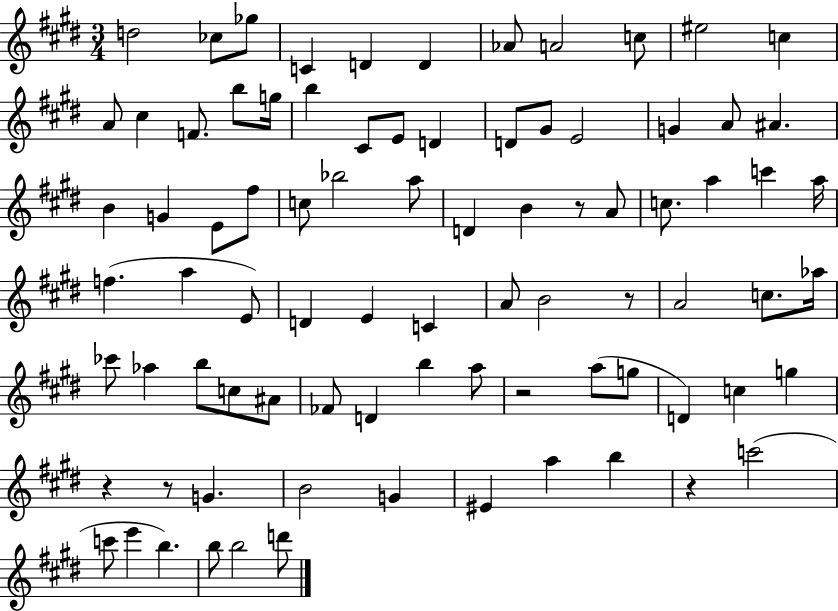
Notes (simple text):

D5/h Cb5/e Gb5/e C4/q D4/q D4/q Ab4/e A4/h C5/e E#5/h C5/q A4/e C#5/q F4/e. B5/e G5/s B5/q C#4/e E4/e D4/q D4/e G#4/e E4/h G4/q A4/e A#4/q. B4/q G4/q E4/e F#5/e C5/e Bb5/h A5/e D4/q B4/q R/e A4/e C5/e. A5/q C6/q A5/s F5/q. A5/q E4/e D4/q E4/q C4/q A4/e B4/h R/e A4/h C5/e. Ab5/s Cb6/e Ab5/q B5/e C5/e A#4/e Fb4/e D4/q B5/q A5/e R/h A5/e G5/e D4/q C5/q G5/q R/q R/e G4/q. B4/h G4/q E#4/q A5/q B5/q R/q C6/h C6/e E6/q B5/q. B5/e B5/h D6/e